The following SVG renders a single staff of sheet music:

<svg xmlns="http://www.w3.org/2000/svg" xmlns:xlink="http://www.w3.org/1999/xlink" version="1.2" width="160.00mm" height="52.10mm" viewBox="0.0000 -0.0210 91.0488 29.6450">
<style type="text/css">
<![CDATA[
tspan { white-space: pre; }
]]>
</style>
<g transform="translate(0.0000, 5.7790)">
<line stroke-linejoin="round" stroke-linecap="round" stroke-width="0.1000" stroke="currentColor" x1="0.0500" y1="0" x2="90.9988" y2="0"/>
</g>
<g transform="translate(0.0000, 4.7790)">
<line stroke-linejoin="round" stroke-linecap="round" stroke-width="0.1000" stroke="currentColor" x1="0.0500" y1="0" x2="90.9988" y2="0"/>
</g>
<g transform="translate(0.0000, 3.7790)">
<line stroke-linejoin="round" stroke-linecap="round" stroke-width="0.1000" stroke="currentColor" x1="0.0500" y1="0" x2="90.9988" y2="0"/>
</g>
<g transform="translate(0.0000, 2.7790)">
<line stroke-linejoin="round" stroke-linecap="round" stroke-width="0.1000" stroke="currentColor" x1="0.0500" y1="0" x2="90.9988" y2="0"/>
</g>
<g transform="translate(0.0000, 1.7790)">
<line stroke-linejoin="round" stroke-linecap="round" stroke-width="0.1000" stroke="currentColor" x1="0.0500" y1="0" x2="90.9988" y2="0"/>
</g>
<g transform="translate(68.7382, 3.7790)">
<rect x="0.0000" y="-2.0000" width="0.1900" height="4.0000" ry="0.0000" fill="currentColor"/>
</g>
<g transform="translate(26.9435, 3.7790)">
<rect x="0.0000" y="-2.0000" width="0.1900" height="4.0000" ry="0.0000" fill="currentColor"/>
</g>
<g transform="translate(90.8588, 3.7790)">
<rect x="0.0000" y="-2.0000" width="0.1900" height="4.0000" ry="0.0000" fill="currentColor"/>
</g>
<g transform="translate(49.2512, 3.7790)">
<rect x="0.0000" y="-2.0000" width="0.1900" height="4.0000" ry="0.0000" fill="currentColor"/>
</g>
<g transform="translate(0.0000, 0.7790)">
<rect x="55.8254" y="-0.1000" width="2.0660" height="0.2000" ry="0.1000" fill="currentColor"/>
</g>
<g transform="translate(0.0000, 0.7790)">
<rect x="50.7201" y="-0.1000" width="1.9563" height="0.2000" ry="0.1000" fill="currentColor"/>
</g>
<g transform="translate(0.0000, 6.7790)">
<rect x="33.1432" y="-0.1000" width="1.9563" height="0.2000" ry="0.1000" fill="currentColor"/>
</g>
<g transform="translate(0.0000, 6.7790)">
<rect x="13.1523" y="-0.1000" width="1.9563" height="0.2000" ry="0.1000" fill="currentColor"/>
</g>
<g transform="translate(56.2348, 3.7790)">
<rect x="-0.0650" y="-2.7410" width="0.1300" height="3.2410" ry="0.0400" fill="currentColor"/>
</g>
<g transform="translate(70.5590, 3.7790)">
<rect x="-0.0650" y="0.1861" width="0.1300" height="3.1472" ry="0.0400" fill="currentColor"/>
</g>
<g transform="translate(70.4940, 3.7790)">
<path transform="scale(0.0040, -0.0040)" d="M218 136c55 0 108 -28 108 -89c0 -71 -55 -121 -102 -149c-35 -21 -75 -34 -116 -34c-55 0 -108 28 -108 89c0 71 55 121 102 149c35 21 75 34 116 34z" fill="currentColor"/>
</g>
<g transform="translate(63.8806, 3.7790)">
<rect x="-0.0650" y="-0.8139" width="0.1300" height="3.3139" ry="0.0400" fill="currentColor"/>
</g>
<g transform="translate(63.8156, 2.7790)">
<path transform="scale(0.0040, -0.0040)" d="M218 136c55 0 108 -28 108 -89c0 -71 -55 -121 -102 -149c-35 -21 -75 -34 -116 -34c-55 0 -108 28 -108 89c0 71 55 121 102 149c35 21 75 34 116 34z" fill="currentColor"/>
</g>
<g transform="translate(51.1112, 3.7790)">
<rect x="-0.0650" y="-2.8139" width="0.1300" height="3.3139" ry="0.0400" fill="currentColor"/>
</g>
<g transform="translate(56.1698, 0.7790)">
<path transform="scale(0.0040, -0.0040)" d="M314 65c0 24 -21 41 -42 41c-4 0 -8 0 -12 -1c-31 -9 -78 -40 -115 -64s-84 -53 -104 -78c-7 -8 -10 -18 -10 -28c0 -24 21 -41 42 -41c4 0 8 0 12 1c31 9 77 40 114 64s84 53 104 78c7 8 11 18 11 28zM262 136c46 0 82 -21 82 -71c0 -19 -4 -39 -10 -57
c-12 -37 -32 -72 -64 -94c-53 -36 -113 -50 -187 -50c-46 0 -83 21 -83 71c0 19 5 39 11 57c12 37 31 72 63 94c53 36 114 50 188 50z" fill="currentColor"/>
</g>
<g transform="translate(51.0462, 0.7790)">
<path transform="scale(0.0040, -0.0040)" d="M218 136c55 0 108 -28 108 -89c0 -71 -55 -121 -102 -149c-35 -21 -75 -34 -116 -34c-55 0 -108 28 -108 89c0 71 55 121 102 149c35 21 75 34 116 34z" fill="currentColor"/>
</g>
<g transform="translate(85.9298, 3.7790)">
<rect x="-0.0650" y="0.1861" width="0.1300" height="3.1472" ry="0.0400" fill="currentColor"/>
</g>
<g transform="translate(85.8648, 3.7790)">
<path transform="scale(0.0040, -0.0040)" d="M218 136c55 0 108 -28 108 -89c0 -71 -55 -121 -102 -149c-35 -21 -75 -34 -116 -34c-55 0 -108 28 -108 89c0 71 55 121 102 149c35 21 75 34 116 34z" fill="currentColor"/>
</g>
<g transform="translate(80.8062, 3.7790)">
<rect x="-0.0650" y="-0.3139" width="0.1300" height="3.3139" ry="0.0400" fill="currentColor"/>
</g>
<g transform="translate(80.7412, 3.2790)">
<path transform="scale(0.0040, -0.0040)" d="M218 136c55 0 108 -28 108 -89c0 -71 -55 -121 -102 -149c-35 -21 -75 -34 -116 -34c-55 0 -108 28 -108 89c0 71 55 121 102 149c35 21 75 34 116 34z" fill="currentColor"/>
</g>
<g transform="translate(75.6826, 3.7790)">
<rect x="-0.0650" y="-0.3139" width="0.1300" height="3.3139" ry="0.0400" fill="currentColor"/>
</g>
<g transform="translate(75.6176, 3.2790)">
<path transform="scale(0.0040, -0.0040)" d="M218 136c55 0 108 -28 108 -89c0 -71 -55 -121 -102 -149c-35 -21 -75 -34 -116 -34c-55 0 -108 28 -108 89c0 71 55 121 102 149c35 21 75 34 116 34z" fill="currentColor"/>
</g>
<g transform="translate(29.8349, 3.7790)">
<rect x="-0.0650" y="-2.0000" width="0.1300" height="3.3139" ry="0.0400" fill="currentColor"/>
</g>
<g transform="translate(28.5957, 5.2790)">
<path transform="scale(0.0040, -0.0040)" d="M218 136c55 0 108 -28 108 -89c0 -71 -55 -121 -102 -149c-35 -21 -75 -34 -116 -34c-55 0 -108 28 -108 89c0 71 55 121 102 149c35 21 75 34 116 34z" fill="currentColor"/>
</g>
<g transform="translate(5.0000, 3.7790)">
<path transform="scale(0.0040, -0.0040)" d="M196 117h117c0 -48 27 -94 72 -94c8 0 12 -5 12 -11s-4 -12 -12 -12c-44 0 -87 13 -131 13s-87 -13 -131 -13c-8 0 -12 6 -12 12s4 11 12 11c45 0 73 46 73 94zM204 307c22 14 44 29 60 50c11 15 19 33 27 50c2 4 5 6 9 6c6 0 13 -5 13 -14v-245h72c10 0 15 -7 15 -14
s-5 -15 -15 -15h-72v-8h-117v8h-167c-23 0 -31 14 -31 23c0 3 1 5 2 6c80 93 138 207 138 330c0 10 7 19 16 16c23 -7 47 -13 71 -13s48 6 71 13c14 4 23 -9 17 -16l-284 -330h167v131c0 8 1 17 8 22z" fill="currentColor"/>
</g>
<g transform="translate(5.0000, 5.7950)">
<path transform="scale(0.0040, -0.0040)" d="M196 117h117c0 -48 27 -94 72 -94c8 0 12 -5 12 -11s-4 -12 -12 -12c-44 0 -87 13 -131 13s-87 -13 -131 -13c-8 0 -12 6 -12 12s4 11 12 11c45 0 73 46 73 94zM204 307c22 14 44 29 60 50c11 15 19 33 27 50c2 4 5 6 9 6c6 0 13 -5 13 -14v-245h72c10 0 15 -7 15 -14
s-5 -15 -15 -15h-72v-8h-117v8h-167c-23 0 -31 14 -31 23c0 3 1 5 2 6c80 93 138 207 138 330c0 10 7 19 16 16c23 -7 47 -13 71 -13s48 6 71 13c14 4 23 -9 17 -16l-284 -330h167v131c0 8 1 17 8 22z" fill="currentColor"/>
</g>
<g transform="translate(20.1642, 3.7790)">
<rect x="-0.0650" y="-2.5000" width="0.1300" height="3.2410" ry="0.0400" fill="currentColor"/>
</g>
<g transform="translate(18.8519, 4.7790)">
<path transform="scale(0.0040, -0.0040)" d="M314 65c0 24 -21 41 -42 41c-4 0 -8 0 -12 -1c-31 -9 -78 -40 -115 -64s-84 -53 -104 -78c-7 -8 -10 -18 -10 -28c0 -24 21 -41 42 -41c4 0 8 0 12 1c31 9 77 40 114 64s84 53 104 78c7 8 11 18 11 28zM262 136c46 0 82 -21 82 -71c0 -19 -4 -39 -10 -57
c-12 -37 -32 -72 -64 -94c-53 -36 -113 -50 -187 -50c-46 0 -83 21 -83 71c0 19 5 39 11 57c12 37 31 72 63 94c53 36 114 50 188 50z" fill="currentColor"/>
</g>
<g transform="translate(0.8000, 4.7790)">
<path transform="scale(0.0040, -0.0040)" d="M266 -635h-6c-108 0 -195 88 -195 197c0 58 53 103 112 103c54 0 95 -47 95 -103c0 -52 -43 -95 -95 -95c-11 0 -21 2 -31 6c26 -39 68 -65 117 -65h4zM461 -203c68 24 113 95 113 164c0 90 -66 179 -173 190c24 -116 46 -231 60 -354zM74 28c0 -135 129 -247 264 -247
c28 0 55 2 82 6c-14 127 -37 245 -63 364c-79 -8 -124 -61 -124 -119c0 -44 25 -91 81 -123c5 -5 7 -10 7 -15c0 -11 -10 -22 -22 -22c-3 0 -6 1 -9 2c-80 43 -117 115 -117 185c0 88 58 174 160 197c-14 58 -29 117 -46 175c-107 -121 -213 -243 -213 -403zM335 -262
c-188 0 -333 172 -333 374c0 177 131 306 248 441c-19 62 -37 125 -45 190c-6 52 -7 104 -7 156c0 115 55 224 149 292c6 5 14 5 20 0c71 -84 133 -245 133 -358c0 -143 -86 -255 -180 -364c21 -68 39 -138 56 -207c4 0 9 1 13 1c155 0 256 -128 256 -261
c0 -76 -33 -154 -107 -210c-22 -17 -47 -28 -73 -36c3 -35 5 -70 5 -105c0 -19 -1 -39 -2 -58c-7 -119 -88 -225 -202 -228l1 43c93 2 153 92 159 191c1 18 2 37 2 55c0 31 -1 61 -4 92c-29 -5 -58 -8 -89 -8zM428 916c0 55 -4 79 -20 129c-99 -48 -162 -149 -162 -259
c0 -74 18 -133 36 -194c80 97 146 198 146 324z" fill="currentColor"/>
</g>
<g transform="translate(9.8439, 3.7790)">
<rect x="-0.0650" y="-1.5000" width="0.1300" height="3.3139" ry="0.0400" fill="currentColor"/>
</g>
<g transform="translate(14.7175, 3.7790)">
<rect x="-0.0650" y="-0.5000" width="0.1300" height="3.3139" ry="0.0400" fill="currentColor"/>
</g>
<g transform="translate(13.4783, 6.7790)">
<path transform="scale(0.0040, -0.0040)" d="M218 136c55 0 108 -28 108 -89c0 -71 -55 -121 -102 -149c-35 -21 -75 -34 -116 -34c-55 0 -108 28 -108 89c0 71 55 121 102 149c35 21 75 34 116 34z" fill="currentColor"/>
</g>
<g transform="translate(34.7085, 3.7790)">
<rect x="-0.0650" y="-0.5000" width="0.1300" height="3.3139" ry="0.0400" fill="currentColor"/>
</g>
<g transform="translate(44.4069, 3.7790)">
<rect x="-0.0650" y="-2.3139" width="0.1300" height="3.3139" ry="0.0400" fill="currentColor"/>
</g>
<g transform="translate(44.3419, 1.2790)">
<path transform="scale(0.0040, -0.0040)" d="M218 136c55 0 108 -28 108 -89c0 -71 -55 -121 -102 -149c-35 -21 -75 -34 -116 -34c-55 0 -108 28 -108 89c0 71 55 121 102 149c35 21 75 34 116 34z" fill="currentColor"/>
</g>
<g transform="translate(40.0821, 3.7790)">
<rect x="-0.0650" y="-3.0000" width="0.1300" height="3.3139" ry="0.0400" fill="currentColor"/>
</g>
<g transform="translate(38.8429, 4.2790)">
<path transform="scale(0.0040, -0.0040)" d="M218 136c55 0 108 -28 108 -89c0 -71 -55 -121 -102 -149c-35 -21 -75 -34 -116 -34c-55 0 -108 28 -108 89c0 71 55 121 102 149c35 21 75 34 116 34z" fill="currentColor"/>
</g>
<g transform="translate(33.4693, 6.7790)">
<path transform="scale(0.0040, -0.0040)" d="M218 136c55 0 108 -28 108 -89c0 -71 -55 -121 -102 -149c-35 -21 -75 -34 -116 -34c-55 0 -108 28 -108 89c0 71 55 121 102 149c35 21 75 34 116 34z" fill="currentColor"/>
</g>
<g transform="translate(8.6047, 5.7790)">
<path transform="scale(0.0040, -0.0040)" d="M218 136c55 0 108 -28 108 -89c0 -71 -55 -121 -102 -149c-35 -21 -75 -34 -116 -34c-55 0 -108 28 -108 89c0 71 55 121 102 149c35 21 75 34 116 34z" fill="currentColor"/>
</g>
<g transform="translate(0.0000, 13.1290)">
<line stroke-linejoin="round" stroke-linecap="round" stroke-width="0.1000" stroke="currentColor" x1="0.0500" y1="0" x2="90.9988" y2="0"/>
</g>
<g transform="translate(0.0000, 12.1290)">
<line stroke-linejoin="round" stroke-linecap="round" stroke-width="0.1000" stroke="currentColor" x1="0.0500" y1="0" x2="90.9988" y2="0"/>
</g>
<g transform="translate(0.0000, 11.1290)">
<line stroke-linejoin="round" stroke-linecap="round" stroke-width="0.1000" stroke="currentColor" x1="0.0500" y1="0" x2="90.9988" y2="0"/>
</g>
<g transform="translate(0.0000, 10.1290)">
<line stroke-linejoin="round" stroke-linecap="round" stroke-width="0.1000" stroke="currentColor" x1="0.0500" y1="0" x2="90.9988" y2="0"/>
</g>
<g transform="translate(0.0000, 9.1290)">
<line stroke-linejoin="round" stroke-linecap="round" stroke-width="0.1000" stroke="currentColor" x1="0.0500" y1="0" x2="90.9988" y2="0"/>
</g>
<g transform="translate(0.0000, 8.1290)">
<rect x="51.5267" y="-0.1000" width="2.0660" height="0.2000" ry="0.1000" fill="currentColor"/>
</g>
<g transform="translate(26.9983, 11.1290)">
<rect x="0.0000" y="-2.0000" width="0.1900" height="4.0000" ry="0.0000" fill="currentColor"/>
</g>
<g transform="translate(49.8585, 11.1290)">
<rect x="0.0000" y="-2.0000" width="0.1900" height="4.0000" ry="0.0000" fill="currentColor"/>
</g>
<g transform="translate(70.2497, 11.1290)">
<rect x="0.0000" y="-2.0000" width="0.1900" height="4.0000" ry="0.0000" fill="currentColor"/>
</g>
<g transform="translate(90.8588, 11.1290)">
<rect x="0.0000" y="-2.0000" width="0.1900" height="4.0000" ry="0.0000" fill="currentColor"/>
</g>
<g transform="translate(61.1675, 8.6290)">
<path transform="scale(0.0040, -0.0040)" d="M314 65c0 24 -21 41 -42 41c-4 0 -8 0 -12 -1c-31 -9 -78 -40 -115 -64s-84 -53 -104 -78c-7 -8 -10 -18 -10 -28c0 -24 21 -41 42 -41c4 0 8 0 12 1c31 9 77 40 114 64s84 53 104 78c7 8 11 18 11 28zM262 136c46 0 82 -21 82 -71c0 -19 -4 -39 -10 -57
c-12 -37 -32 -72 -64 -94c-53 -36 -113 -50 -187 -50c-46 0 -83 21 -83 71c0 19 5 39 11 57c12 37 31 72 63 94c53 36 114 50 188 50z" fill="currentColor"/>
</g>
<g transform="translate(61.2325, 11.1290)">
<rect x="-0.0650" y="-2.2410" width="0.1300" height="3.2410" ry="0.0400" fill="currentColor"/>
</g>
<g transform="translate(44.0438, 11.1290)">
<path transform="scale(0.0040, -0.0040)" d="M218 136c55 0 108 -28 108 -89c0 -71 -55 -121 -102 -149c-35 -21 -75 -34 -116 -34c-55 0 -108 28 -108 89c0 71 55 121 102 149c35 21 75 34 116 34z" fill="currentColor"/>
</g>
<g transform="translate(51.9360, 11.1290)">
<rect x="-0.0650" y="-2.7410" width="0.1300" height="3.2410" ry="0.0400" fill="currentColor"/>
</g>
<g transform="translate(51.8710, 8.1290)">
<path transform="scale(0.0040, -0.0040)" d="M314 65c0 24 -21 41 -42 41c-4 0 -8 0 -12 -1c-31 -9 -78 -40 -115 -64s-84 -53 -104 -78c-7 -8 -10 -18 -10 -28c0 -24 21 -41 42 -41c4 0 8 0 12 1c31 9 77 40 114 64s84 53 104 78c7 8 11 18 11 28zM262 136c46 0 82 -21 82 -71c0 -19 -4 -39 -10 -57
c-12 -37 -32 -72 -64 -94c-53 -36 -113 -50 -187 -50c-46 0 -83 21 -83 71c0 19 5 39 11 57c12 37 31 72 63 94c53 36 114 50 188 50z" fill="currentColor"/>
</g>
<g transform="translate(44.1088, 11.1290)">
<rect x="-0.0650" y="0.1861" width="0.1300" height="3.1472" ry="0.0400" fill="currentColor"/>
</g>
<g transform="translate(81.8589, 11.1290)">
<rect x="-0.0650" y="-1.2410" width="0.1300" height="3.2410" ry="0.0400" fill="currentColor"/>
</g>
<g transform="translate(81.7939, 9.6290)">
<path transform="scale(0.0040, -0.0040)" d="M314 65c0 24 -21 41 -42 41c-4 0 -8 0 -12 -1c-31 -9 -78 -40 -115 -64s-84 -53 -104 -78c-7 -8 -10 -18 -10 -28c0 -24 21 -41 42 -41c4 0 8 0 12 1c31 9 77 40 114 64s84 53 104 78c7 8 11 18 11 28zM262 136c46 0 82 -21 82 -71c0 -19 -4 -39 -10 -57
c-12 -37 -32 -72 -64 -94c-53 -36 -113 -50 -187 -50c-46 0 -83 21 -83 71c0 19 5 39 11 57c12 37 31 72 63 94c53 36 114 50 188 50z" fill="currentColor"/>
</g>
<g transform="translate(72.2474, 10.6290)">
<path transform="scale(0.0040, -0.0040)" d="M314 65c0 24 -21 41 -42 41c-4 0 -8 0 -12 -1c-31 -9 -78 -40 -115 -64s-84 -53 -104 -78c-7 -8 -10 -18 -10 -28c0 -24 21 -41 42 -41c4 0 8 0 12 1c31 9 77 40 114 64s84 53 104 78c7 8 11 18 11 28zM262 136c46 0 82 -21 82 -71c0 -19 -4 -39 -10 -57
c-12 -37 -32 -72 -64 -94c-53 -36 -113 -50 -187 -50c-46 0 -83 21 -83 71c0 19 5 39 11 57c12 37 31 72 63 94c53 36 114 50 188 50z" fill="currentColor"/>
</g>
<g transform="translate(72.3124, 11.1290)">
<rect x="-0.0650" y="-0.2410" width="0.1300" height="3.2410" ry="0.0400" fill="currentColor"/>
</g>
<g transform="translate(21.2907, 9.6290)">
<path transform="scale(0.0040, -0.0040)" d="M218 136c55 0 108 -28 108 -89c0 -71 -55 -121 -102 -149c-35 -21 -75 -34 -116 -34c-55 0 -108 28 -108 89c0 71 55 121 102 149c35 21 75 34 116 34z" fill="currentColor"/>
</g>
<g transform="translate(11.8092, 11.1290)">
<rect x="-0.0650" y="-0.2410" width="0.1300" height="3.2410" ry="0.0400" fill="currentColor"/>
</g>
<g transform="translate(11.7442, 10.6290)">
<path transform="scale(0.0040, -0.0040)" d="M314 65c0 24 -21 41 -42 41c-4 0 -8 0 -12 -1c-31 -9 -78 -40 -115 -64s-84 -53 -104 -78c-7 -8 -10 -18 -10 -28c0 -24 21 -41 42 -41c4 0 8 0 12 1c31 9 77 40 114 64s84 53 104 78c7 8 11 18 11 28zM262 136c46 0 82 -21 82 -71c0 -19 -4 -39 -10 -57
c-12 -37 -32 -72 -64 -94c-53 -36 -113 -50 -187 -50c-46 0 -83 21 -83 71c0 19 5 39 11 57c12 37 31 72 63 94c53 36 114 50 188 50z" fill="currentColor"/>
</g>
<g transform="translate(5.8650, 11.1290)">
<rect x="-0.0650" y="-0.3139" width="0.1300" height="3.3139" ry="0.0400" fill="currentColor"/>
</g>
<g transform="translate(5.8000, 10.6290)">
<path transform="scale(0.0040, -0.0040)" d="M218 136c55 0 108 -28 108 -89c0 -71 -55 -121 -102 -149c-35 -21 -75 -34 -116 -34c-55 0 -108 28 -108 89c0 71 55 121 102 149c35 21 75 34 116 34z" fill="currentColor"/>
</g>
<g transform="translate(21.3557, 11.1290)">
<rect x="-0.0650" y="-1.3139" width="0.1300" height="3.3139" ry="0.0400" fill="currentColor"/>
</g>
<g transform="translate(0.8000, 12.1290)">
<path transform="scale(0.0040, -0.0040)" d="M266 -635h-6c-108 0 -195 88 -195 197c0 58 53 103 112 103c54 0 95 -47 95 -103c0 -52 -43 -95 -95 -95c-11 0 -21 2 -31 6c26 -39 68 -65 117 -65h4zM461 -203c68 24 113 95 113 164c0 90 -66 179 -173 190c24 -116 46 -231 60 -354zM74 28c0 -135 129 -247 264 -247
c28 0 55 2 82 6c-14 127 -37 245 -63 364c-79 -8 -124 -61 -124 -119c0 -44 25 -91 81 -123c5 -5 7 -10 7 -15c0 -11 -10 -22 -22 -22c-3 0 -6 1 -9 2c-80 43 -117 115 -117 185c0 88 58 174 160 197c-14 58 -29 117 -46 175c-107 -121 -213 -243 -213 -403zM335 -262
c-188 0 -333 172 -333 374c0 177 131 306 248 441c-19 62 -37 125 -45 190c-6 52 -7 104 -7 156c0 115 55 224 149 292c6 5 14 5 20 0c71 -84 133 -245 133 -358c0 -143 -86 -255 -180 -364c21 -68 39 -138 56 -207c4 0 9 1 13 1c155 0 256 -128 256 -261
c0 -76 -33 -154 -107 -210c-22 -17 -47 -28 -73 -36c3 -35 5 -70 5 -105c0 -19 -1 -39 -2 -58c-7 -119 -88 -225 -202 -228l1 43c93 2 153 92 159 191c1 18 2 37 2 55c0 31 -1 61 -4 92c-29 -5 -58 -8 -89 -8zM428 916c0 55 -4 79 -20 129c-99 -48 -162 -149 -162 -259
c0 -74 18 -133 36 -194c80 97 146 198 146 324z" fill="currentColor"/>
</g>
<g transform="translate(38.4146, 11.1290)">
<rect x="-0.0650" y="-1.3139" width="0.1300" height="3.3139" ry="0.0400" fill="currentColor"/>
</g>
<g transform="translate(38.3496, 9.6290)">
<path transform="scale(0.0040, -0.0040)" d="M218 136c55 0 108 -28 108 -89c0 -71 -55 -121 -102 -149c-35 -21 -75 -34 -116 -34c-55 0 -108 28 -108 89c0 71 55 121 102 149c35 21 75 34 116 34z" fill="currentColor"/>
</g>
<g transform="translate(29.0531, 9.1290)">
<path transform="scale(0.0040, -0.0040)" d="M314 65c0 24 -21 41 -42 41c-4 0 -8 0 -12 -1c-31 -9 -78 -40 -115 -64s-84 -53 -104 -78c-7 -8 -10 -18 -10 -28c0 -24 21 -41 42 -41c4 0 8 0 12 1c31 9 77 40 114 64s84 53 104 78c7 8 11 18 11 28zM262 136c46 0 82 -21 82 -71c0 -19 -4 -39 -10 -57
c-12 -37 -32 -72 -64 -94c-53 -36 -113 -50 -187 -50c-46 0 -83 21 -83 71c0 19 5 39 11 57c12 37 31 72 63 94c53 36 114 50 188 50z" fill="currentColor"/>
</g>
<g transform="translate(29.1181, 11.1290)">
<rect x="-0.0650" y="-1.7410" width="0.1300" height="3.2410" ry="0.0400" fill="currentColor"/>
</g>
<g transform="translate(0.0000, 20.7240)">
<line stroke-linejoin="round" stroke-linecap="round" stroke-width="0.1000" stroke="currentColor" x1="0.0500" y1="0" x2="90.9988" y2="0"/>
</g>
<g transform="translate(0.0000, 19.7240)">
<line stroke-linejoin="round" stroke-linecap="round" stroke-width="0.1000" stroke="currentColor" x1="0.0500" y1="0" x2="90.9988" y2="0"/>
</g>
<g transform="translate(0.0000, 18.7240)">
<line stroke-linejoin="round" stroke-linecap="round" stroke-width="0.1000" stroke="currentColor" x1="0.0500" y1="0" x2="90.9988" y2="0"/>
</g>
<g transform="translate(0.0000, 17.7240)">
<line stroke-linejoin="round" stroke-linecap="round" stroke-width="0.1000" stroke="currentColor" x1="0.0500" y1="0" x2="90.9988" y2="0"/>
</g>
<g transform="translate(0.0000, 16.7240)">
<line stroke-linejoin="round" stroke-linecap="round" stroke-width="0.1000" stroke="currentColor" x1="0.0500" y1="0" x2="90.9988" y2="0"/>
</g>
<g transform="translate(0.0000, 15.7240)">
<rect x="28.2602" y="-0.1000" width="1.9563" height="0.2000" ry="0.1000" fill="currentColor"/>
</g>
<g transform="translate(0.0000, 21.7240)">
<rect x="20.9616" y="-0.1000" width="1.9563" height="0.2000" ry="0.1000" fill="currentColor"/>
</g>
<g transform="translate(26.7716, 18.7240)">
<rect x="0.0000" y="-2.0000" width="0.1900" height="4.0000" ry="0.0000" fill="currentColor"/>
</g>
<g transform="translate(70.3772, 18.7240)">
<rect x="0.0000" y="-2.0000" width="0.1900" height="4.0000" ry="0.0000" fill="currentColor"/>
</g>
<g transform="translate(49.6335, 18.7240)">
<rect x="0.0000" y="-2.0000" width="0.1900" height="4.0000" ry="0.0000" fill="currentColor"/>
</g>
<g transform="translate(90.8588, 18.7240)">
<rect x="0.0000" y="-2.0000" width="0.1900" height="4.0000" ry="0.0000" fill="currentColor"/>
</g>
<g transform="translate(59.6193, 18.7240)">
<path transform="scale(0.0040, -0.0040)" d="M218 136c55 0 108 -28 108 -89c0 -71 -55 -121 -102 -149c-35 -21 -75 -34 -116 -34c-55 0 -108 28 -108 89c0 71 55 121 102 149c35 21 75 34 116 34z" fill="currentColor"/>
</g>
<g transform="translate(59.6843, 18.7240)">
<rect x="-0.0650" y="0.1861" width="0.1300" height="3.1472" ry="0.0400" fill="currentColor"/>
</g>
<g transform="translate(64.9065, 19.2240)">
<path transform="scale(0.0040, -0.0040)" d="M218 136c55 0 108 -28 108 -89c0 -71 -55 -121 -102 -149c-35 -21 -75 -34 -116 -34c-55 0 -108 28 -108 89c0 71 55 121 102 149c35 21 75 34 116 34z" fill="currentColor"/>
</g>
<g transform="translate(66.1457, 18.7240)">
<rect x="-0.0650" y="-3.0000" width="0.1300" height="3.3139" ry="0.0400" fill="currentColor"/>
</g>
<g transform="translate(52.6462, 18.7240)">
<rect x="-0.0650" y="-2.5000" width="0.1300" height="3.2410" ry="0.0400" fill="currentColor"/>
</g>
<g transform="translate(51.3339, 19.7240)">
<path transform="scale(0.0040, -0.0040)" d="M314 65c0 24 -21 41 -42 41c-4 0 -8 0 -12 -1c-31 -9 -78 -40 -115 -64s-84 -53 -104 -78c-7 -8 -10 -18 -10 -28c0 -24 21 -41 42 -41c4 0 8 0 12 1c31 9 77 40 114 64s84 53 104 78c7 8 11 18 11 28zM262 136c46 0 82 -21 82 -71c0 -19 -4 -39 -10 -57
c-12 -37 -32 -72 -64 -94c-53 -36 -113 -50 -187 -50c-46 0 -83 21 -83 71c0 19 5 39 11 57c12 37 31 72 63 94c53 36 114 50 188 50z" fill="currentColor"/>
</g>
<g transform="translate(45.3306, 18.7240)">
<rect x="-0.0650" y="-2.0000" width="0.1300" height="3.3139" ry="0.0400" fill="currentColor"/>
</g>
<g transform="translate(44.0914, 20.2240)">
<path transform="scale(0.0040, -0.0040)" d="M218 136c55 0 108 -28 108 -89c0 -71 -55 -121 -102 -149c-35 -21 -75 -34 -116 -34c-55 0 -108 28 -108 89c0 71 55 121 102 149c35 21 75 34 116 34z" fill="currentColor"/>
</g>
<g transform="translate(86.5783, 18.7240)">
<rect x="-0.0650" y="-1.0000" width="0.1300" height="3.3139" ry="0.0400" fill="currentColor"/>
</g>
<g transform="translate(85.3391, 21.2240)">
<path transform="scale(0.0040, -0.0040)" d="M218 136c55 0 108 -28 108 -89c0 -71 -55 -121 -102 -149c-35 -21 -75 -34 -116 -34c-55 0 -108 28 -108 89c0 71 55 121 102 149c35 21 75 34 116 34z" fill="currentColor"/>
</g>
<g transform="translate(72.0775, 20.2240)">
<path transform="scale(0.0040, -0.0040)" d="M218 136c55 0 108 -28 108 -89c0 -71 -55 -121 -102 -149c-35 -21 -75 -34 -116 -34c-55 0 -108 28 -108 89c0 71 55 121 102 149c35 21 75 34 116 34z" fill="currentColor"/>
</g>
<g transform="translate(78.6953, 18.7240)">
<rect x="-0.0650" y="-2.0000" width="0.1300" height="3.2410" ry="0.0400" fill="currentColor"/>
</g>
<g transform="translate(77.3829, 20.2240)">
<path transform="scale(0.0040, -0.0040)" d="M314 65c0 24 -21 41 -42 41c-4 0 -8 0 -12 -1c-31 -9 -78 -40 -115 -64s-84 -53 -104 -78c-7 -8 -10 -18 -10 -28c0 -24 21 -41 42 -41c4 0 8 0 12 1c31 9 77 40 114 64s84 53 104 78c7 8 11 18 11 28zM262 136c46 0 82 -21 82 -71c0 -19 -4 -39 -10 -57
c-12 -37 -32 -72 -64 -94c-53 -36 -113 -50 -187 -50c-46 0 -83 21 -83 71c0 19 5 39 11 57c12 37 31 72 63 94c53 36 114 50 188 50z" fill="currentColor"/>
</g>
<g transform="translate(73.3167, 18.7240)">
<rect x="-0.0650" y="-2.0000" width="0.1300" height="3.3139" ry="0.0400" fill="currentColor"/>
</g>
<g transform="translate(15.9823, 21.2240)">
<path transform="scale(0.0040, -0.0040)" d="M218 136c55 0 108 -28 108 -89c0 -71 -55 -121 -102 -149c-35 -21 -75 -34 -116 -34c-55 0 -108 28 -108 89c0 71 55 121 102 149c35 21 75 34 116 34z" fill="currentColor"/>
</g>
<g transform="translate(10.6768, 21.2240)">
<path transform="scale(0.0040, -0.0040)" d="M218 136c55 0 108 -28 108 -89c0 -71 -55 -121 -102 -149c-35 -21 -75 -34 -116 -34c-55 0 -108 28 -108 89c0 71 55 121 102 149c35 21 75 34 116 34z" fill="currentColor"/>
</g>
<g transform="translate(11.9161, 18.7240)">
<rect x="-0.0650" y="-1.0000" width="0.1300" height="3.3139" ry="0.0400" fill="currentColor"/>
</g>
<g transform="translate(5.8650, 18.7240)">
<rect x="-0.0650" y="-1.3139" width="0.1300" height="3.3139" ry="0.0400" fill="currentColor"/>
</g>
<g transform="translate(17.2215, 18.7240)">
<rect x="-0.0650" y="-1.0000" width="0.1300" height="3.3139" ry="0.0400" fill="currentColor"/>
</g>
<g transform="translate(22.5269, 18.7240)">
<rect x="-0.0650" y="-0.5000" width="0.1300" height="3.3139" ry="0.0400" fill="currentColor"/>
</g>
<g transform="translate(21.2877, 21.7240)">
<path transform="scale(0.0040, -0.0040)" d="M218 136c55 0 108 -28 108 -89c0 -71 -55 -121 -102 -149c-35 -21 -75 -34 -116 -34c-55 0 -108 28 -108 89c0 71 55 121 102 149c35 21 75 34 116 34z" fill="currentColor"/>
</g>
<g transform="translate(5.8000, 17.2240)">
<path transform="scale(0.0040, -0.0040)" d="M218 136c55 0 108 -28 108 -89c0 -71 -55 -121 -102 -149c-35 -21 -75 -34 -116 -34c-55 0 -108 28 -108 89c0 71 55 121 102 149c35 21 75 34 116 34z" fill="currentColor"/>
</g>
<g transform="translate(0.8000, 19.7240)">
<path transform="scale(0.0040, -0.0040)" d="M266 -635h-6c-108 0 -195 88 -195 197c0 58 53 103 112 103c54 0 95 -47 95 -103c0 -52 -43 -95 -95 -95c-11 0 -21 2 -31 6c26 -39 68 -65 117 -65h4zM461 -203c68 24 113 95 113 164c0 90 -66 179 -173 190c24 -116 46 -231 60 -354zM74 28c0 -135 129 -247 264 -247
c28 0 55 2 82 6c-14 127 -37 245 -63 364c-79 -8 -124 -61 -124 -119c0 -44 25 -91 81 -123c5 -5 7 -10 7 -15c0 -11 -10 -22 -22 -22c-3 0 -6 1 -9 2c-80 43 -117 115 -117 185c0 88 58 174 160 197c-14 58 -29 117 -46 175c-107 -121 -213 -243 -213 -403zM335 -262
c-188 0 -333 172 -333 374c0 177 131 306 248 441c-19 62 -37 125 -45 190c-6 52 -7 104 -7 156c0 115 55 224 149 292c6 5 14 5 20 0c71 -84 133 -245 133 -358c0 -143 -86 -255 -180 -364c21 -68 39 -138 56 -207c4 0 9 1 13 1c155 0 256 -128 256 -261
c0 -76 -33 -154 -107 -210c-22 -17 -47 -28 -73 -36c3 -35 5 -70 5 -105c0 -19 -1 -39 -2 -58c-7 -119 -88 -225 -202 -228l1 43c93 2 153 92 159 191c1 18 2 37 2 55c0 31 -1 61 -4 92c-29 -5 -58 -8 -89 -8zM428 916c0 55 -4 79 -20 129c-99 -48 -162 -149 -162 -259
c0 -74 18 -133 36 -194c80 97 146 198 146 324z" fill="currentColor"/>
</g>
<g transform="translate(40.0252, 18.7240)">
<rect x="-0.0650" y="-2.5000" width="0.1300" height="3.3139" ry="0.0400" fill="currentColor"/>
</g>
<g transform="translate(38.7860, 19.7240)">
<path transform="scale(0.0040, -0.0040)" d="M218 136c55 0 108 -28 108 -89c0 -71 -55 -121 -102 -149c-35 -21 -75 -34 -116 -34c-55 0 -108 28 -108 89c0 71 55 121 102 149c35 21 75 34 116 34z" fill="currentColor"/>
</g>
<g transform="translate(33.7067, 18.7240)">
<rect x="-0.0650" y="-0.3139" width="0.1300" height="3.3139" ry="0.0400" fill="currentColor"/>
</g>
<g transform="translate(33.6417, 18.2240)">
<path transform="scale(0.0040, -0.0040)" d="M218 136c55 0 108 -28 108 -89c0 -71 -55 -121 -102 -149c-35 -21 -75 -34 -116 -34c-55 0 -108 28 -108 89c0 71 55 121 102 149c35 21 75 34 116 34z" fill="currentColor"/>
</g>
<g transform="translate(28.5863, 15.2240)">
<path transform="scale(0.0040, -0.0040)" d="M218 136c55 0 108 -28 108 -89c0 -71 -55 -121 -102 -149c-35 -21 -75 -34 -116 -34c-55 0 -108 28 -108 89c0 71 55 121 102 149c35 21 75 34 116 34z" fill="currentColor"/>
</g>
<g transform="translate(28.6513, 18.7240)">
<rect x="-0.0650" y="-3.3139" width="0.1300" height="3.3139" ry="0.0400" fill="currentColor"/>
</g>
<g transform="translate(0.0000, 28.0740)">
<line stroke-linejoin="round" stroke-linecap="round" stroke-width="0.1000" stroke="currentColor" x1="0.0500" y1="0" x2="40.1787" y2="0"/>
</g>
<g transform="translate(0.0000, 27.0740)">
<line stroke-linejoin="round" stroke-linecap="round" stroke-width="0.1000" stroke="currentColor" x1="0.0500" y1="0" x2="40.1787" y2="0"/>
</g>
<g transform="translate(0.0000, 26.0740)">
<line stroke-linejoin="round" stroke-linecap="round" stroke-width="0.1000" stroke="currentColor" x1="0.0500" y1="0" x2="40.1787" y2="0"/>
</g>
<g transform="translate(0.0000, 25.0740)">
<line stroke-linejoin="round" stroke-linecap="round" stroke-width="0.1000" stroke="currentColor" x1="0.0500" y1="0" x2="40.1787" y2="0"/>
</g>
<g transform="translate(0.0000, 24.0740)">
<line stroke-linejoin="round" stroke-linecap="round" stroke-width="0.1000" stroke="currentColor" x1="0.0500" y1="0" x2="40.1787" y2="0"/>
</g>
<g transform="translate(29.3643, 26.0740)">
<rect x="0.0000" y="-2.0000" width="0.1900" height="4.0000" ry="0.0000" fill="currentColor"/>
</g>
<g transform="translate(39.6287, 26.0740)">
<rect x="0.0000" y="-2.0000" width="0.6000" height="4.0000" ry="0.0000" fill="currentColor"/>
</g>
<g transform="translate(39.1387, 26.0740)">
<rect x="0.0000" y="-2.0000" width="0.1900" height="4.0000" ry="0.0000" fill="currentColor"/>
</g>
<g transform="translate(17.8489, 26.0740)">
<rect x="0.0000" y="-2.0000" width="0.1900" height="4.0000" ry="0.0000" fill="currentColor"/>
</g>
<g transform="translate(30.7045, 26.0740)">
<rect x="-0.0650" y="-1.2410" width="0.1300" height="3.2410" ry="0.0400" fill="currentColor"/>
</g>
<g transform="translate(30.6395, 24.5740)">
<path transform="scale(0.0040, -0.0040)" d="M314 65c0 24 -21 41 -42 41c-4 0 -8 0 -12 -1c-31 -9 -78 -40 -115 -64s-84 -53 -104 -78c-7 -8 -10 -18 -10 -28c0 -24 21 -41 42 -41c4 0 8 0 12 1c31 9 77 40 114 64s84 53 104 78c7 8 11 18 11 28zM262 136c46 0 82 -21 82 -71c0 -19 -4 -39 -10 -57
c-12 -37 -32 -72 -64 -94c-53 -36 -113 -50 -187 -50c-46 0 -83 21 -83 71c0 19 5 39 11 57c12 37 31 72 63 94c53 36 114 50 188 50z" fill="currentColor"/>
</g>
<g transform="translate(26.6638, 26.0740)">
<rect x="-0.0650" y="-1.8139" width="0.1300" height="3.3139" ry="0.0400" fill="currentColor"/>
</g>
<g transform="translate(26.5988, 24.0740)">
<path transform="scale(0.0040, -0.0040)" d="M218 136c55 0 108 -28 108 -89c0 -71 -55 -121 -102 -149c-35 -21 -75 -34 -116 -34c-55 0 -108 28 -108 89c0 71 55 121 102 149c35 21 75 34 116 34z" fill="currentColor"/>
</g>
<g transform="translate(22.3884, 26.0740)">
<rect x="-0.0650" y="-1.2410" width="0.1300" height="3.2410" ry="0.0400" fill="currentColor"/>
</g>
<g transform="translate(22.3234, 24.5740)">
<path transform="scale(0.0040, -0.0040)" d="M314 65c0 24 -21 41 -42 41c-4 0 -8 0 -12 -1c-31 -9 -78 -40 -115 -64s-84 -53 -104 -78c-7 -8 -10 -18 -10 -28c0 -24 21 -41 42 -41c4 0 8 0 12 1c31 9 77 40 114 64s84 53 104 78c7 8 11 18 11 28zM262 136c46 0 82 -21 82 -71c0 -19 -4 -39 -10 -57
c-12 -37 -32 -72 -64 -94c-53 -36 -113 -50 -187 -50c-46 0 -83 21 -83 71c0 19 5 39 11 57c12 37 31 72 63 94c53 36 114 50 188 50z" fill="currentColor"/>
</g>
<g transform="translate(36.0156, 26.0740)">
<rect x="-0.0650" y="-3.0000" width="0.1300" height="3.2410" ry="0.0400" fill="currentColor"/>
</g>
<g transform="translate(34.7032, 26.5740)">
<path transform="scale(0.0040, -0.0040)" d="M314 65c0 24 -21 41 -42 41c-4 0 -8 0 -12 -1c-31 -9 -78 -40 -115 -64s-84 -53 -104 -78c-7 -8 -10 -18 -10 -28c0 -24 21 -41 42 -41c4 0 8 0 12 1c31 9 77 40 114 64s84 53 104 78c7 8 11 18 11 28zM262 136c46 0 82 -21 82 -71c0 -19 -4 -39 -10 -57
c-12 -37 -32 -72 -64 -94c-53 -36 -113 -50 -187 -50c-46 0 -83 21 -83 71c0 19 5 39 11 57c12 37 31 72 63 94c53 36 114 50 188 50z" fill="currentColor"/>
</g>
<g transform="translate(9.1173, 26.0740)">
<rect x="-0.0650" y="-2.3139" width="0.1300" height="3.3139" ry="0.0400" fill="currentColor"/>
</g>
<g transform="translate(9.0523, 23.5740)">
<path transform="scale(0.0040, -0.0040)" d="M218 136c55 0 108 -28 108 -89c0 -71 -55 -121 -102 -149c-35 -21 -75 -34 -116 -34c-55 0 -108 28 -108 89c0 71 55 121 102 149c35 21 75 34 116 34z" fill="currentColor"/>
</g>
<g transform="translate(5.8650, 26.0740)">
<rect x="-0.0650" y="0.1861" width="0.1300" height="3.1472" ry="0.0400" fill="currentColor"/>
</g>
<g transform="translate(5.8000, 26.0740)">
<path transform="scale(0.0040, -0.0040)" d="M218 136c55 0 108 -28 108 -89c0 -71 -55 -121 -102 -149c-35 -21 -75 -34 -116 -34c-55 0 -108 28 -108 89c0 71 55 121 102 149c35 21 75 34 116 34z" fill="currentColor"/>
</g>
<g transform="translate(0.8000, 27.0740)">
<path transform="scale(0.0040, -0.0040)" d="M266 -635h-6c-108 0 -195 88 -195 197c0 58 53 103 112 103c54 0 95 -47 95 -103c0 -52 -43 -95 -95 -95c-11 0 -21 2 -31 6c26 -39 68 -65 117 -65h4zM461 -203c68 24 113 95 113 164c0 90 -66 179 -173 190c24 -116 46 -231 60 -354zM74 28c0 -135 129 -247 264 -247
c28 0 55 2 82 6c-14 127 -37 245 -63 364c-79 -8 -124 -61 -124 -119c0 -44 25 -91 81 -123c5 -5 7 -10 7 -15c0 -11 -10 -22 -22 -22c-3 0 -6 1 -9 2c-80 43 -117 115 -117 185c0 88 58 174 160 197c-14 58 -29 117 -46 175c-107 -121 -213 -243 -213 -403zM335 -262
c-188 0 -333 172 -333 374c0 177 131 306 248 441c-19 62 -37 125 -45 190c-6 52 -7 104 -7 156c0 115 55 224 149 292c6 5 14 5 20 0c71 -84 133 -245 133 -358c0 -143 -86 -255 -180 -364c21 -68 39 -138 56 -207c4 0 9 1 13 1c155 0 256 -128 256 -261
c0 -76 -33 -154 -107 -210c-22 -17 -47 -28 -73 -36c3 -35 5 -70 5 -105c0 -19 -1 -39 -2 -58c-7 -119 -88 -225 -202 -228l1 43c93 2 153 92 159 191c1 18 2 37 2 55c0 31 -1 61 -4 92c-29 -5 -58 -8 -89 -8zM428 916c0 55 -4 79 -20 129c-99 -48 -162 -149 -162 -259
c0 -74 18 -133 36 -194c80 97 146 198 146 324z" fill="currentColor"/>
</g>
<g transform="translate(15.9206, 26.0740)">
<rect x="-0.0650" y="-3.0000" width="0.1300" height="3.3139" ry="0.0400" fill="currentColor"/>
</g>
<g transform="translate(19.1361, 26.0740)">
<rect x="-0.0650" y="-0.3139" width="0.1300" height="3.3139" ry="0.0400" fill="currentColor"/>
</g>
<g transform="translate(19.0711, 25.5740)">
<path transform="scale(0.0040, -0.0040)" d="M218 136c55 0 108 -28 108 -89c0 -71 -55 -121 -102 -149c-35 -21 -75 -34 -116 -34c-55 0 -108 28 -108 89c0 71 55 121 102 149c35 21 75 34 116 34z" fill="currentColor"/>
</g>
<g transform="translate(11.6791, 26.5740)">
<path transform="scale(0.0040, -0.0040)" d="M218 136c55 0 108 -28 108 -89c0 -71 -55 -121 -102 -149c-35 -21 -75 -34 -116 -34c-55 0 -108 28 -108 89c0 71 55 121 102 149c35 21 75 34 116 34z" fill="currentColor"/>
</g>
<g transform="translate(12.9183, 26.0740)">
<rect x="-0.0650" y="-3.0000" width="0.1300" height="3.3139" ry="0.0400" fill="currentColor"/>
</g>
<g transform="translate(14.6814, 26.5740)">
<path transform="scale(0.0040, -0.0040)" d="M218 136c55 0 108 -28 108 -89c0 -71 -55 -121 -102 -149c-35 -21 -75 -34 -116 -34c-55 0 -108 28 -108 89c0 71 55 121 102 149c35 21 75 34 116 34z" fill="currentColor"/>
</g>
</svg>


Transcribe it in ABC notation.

X:1
T:
M:4/4
L:1/8
K:C
E2 C2 G4 | F2 C2 A2 g2 | a2 a4 d2 | B2 c2 c2 B2 |
c2 c4 e2 | f4 e2 B2 | a4 g4 | c4 e4 |
e2 D2 D2 C2 | b2 c2 G2 F2 | G4 B2 A2 | F2 F4 D2 |
B2 g2 A2 A2 | c2 e4 f2 | e4 A4 |]